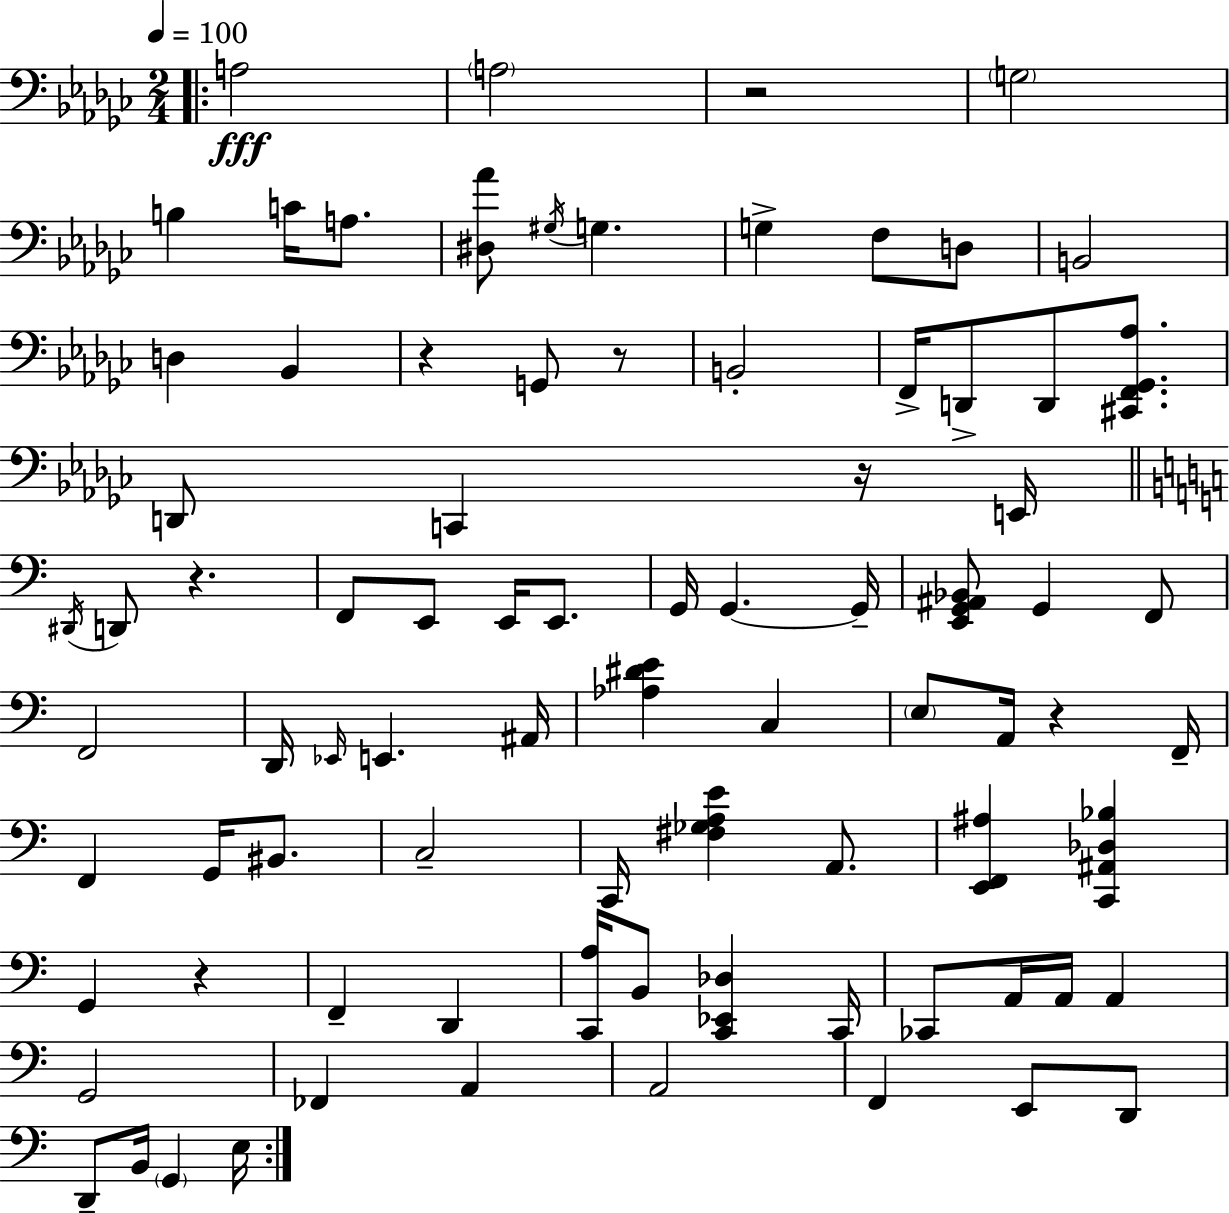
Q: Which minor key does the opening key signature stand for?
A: Eb minor